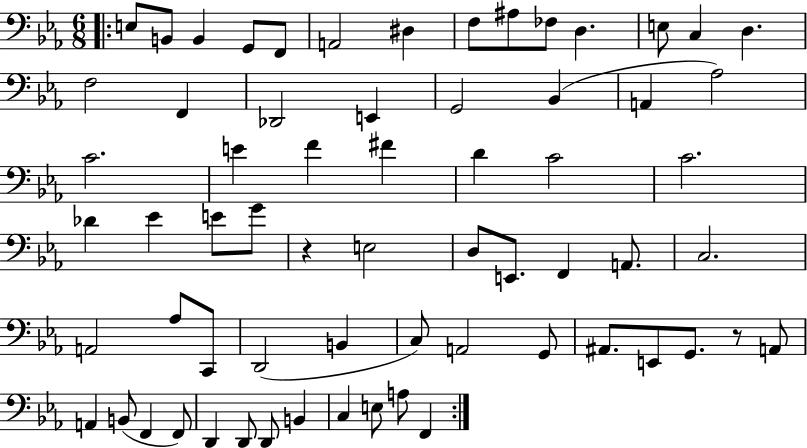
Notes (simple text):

E3/e B2/e B2/q G2/e F2/e A2/h D#3/q F3/e A#3/e Fb3/e D3/q. E3/e C3/q D3/q. F3/h F2/q Db2/h E2/q G2/h Bb2/q A2/q Ab3/h C4/h. E4/q F4/q F#4/q D4/q C4/h C4/h. Db4/q Eb4/q E4/e G4/e R/q E3/h D3/e E2/e. F2/q A2/e. C3/h. A2/h Ab3/e C2/e D2/h B2/q C3/e A2/h G2/e A#2/e. E2/e G2/e. R/e A2/e A2/q B2/e F2/q F2/e D2/q D2/e D2/e B2/q C3/q E3/e A3/e F2/q